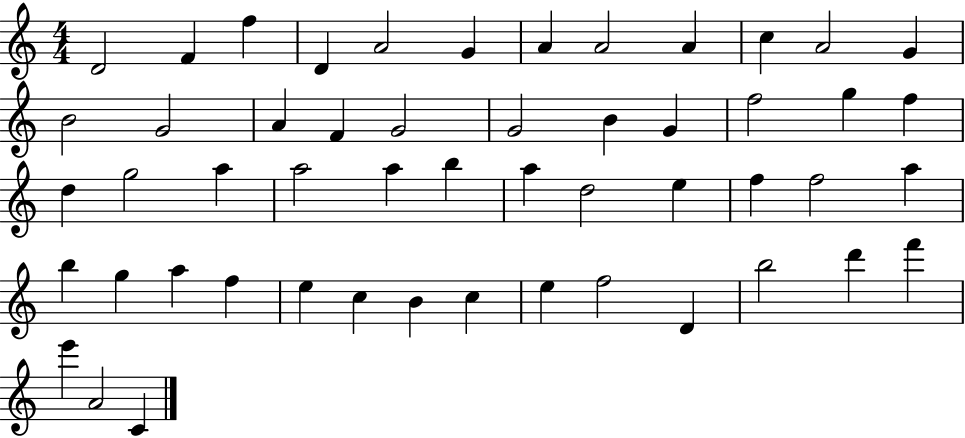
{
  \clef treble
  \numericTimeSignature
  \time 4/4
  \key c \major
  d'2 f'4 f''4 | d'4 a'2 g'4 | a'4 a'2 a'4 | c''4 a'2 g'4 | \break b'2 g'2 | a'4 f'4 g'2 | g'2 b'4 g'4 | f''2 g''4 f''4 | \break d''4 g''2 a''4 | a''2 a''4 b''4 | a''4 d''2 e''4 | f''4 f''2 a''4 | \break b''4 g''4 a''4 f''4 | e''4 c''4 b'4 c''4 | e''4 f''2 d'4 | b''2 d'''4 f'''4 | \break e'''4 a'2 c'4 | \bar "|."
}